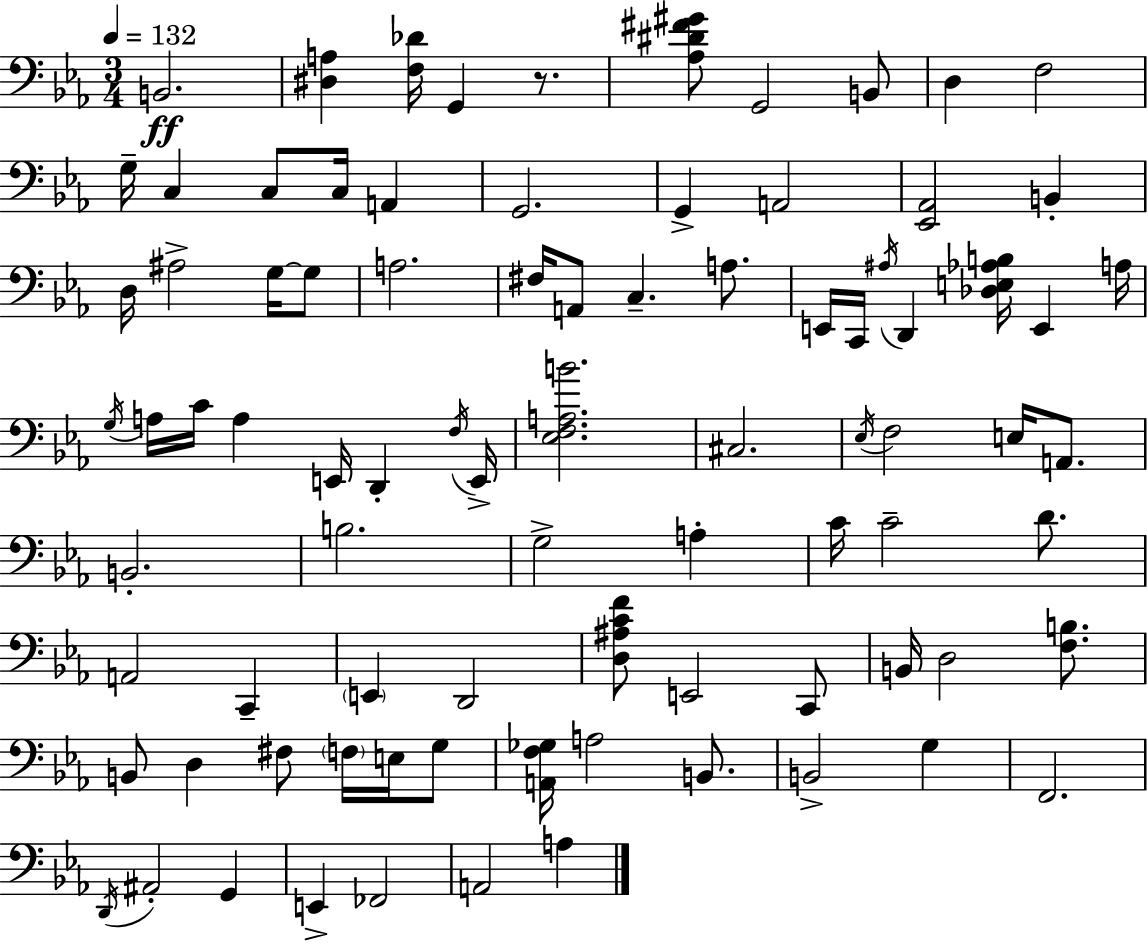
{
  \clef bass
  \numericTimeSignature
  \time 3/4
  \key ees \major
  \tempo 4 = 132
  b,2.\ff | <dis a>4 <f des'>16 g,4 r8. | <aes dis' fis' gis'>8 g,2 b,8 | d4 f2 | \break g16-- c4 c8 c16 a,4 | g,2. | g,4-> a,2 | <ees, aes,>2 b,4-. | \break d16 ais2-> g16~ g8 | a2. | fis16 a,8 c4.-- a8. | e,16 c,16 \acciaccatura { ais16 } d,4 <des e aes b>16 e,4 a16 | \break \acciaccatura { g16 } a16 c'16 a4 e,16 d,4-. \acciaccatura { f16 } e,16-> | <ees f a b'>2. | cis2. | \acciaccatura { ees16 } f2 e16 a,8. | \break b,2.-. | b2. | g2-> a4-. | c'16 c'2-- d'8. | \break a,2 c,4-- | \parenthesize e,4 d,2 | <d ais c' f'>8 e,2 c,8 | b,16 d2 <f b>8. | \break b,8 d4 fis8 \parenthesize f16 e16 g8 | <a, f ges>16 a2 b,8. | b,2-> g4 | f,2. | \break \acciaccatura { d,16 } ais,2-. g,4 | e,4-> fes,2 | a,2 a4 | \bar "|."
}